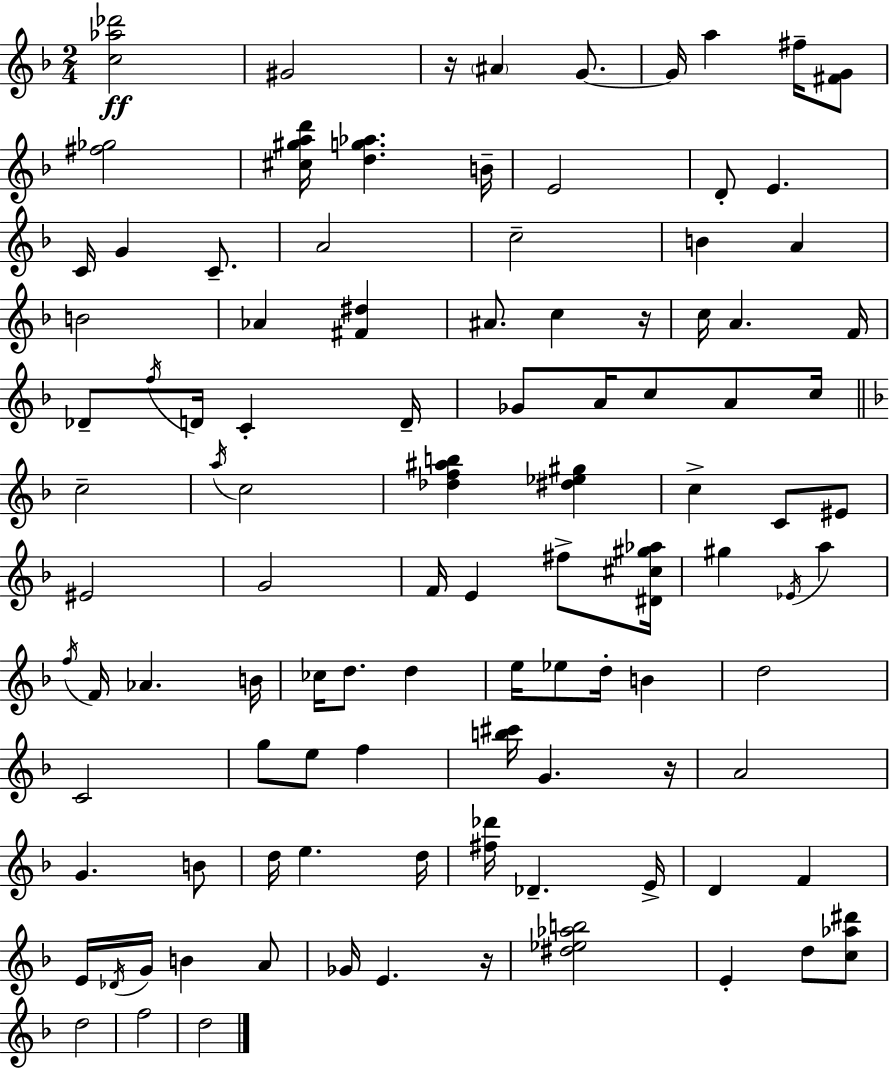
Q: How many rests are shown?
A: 4